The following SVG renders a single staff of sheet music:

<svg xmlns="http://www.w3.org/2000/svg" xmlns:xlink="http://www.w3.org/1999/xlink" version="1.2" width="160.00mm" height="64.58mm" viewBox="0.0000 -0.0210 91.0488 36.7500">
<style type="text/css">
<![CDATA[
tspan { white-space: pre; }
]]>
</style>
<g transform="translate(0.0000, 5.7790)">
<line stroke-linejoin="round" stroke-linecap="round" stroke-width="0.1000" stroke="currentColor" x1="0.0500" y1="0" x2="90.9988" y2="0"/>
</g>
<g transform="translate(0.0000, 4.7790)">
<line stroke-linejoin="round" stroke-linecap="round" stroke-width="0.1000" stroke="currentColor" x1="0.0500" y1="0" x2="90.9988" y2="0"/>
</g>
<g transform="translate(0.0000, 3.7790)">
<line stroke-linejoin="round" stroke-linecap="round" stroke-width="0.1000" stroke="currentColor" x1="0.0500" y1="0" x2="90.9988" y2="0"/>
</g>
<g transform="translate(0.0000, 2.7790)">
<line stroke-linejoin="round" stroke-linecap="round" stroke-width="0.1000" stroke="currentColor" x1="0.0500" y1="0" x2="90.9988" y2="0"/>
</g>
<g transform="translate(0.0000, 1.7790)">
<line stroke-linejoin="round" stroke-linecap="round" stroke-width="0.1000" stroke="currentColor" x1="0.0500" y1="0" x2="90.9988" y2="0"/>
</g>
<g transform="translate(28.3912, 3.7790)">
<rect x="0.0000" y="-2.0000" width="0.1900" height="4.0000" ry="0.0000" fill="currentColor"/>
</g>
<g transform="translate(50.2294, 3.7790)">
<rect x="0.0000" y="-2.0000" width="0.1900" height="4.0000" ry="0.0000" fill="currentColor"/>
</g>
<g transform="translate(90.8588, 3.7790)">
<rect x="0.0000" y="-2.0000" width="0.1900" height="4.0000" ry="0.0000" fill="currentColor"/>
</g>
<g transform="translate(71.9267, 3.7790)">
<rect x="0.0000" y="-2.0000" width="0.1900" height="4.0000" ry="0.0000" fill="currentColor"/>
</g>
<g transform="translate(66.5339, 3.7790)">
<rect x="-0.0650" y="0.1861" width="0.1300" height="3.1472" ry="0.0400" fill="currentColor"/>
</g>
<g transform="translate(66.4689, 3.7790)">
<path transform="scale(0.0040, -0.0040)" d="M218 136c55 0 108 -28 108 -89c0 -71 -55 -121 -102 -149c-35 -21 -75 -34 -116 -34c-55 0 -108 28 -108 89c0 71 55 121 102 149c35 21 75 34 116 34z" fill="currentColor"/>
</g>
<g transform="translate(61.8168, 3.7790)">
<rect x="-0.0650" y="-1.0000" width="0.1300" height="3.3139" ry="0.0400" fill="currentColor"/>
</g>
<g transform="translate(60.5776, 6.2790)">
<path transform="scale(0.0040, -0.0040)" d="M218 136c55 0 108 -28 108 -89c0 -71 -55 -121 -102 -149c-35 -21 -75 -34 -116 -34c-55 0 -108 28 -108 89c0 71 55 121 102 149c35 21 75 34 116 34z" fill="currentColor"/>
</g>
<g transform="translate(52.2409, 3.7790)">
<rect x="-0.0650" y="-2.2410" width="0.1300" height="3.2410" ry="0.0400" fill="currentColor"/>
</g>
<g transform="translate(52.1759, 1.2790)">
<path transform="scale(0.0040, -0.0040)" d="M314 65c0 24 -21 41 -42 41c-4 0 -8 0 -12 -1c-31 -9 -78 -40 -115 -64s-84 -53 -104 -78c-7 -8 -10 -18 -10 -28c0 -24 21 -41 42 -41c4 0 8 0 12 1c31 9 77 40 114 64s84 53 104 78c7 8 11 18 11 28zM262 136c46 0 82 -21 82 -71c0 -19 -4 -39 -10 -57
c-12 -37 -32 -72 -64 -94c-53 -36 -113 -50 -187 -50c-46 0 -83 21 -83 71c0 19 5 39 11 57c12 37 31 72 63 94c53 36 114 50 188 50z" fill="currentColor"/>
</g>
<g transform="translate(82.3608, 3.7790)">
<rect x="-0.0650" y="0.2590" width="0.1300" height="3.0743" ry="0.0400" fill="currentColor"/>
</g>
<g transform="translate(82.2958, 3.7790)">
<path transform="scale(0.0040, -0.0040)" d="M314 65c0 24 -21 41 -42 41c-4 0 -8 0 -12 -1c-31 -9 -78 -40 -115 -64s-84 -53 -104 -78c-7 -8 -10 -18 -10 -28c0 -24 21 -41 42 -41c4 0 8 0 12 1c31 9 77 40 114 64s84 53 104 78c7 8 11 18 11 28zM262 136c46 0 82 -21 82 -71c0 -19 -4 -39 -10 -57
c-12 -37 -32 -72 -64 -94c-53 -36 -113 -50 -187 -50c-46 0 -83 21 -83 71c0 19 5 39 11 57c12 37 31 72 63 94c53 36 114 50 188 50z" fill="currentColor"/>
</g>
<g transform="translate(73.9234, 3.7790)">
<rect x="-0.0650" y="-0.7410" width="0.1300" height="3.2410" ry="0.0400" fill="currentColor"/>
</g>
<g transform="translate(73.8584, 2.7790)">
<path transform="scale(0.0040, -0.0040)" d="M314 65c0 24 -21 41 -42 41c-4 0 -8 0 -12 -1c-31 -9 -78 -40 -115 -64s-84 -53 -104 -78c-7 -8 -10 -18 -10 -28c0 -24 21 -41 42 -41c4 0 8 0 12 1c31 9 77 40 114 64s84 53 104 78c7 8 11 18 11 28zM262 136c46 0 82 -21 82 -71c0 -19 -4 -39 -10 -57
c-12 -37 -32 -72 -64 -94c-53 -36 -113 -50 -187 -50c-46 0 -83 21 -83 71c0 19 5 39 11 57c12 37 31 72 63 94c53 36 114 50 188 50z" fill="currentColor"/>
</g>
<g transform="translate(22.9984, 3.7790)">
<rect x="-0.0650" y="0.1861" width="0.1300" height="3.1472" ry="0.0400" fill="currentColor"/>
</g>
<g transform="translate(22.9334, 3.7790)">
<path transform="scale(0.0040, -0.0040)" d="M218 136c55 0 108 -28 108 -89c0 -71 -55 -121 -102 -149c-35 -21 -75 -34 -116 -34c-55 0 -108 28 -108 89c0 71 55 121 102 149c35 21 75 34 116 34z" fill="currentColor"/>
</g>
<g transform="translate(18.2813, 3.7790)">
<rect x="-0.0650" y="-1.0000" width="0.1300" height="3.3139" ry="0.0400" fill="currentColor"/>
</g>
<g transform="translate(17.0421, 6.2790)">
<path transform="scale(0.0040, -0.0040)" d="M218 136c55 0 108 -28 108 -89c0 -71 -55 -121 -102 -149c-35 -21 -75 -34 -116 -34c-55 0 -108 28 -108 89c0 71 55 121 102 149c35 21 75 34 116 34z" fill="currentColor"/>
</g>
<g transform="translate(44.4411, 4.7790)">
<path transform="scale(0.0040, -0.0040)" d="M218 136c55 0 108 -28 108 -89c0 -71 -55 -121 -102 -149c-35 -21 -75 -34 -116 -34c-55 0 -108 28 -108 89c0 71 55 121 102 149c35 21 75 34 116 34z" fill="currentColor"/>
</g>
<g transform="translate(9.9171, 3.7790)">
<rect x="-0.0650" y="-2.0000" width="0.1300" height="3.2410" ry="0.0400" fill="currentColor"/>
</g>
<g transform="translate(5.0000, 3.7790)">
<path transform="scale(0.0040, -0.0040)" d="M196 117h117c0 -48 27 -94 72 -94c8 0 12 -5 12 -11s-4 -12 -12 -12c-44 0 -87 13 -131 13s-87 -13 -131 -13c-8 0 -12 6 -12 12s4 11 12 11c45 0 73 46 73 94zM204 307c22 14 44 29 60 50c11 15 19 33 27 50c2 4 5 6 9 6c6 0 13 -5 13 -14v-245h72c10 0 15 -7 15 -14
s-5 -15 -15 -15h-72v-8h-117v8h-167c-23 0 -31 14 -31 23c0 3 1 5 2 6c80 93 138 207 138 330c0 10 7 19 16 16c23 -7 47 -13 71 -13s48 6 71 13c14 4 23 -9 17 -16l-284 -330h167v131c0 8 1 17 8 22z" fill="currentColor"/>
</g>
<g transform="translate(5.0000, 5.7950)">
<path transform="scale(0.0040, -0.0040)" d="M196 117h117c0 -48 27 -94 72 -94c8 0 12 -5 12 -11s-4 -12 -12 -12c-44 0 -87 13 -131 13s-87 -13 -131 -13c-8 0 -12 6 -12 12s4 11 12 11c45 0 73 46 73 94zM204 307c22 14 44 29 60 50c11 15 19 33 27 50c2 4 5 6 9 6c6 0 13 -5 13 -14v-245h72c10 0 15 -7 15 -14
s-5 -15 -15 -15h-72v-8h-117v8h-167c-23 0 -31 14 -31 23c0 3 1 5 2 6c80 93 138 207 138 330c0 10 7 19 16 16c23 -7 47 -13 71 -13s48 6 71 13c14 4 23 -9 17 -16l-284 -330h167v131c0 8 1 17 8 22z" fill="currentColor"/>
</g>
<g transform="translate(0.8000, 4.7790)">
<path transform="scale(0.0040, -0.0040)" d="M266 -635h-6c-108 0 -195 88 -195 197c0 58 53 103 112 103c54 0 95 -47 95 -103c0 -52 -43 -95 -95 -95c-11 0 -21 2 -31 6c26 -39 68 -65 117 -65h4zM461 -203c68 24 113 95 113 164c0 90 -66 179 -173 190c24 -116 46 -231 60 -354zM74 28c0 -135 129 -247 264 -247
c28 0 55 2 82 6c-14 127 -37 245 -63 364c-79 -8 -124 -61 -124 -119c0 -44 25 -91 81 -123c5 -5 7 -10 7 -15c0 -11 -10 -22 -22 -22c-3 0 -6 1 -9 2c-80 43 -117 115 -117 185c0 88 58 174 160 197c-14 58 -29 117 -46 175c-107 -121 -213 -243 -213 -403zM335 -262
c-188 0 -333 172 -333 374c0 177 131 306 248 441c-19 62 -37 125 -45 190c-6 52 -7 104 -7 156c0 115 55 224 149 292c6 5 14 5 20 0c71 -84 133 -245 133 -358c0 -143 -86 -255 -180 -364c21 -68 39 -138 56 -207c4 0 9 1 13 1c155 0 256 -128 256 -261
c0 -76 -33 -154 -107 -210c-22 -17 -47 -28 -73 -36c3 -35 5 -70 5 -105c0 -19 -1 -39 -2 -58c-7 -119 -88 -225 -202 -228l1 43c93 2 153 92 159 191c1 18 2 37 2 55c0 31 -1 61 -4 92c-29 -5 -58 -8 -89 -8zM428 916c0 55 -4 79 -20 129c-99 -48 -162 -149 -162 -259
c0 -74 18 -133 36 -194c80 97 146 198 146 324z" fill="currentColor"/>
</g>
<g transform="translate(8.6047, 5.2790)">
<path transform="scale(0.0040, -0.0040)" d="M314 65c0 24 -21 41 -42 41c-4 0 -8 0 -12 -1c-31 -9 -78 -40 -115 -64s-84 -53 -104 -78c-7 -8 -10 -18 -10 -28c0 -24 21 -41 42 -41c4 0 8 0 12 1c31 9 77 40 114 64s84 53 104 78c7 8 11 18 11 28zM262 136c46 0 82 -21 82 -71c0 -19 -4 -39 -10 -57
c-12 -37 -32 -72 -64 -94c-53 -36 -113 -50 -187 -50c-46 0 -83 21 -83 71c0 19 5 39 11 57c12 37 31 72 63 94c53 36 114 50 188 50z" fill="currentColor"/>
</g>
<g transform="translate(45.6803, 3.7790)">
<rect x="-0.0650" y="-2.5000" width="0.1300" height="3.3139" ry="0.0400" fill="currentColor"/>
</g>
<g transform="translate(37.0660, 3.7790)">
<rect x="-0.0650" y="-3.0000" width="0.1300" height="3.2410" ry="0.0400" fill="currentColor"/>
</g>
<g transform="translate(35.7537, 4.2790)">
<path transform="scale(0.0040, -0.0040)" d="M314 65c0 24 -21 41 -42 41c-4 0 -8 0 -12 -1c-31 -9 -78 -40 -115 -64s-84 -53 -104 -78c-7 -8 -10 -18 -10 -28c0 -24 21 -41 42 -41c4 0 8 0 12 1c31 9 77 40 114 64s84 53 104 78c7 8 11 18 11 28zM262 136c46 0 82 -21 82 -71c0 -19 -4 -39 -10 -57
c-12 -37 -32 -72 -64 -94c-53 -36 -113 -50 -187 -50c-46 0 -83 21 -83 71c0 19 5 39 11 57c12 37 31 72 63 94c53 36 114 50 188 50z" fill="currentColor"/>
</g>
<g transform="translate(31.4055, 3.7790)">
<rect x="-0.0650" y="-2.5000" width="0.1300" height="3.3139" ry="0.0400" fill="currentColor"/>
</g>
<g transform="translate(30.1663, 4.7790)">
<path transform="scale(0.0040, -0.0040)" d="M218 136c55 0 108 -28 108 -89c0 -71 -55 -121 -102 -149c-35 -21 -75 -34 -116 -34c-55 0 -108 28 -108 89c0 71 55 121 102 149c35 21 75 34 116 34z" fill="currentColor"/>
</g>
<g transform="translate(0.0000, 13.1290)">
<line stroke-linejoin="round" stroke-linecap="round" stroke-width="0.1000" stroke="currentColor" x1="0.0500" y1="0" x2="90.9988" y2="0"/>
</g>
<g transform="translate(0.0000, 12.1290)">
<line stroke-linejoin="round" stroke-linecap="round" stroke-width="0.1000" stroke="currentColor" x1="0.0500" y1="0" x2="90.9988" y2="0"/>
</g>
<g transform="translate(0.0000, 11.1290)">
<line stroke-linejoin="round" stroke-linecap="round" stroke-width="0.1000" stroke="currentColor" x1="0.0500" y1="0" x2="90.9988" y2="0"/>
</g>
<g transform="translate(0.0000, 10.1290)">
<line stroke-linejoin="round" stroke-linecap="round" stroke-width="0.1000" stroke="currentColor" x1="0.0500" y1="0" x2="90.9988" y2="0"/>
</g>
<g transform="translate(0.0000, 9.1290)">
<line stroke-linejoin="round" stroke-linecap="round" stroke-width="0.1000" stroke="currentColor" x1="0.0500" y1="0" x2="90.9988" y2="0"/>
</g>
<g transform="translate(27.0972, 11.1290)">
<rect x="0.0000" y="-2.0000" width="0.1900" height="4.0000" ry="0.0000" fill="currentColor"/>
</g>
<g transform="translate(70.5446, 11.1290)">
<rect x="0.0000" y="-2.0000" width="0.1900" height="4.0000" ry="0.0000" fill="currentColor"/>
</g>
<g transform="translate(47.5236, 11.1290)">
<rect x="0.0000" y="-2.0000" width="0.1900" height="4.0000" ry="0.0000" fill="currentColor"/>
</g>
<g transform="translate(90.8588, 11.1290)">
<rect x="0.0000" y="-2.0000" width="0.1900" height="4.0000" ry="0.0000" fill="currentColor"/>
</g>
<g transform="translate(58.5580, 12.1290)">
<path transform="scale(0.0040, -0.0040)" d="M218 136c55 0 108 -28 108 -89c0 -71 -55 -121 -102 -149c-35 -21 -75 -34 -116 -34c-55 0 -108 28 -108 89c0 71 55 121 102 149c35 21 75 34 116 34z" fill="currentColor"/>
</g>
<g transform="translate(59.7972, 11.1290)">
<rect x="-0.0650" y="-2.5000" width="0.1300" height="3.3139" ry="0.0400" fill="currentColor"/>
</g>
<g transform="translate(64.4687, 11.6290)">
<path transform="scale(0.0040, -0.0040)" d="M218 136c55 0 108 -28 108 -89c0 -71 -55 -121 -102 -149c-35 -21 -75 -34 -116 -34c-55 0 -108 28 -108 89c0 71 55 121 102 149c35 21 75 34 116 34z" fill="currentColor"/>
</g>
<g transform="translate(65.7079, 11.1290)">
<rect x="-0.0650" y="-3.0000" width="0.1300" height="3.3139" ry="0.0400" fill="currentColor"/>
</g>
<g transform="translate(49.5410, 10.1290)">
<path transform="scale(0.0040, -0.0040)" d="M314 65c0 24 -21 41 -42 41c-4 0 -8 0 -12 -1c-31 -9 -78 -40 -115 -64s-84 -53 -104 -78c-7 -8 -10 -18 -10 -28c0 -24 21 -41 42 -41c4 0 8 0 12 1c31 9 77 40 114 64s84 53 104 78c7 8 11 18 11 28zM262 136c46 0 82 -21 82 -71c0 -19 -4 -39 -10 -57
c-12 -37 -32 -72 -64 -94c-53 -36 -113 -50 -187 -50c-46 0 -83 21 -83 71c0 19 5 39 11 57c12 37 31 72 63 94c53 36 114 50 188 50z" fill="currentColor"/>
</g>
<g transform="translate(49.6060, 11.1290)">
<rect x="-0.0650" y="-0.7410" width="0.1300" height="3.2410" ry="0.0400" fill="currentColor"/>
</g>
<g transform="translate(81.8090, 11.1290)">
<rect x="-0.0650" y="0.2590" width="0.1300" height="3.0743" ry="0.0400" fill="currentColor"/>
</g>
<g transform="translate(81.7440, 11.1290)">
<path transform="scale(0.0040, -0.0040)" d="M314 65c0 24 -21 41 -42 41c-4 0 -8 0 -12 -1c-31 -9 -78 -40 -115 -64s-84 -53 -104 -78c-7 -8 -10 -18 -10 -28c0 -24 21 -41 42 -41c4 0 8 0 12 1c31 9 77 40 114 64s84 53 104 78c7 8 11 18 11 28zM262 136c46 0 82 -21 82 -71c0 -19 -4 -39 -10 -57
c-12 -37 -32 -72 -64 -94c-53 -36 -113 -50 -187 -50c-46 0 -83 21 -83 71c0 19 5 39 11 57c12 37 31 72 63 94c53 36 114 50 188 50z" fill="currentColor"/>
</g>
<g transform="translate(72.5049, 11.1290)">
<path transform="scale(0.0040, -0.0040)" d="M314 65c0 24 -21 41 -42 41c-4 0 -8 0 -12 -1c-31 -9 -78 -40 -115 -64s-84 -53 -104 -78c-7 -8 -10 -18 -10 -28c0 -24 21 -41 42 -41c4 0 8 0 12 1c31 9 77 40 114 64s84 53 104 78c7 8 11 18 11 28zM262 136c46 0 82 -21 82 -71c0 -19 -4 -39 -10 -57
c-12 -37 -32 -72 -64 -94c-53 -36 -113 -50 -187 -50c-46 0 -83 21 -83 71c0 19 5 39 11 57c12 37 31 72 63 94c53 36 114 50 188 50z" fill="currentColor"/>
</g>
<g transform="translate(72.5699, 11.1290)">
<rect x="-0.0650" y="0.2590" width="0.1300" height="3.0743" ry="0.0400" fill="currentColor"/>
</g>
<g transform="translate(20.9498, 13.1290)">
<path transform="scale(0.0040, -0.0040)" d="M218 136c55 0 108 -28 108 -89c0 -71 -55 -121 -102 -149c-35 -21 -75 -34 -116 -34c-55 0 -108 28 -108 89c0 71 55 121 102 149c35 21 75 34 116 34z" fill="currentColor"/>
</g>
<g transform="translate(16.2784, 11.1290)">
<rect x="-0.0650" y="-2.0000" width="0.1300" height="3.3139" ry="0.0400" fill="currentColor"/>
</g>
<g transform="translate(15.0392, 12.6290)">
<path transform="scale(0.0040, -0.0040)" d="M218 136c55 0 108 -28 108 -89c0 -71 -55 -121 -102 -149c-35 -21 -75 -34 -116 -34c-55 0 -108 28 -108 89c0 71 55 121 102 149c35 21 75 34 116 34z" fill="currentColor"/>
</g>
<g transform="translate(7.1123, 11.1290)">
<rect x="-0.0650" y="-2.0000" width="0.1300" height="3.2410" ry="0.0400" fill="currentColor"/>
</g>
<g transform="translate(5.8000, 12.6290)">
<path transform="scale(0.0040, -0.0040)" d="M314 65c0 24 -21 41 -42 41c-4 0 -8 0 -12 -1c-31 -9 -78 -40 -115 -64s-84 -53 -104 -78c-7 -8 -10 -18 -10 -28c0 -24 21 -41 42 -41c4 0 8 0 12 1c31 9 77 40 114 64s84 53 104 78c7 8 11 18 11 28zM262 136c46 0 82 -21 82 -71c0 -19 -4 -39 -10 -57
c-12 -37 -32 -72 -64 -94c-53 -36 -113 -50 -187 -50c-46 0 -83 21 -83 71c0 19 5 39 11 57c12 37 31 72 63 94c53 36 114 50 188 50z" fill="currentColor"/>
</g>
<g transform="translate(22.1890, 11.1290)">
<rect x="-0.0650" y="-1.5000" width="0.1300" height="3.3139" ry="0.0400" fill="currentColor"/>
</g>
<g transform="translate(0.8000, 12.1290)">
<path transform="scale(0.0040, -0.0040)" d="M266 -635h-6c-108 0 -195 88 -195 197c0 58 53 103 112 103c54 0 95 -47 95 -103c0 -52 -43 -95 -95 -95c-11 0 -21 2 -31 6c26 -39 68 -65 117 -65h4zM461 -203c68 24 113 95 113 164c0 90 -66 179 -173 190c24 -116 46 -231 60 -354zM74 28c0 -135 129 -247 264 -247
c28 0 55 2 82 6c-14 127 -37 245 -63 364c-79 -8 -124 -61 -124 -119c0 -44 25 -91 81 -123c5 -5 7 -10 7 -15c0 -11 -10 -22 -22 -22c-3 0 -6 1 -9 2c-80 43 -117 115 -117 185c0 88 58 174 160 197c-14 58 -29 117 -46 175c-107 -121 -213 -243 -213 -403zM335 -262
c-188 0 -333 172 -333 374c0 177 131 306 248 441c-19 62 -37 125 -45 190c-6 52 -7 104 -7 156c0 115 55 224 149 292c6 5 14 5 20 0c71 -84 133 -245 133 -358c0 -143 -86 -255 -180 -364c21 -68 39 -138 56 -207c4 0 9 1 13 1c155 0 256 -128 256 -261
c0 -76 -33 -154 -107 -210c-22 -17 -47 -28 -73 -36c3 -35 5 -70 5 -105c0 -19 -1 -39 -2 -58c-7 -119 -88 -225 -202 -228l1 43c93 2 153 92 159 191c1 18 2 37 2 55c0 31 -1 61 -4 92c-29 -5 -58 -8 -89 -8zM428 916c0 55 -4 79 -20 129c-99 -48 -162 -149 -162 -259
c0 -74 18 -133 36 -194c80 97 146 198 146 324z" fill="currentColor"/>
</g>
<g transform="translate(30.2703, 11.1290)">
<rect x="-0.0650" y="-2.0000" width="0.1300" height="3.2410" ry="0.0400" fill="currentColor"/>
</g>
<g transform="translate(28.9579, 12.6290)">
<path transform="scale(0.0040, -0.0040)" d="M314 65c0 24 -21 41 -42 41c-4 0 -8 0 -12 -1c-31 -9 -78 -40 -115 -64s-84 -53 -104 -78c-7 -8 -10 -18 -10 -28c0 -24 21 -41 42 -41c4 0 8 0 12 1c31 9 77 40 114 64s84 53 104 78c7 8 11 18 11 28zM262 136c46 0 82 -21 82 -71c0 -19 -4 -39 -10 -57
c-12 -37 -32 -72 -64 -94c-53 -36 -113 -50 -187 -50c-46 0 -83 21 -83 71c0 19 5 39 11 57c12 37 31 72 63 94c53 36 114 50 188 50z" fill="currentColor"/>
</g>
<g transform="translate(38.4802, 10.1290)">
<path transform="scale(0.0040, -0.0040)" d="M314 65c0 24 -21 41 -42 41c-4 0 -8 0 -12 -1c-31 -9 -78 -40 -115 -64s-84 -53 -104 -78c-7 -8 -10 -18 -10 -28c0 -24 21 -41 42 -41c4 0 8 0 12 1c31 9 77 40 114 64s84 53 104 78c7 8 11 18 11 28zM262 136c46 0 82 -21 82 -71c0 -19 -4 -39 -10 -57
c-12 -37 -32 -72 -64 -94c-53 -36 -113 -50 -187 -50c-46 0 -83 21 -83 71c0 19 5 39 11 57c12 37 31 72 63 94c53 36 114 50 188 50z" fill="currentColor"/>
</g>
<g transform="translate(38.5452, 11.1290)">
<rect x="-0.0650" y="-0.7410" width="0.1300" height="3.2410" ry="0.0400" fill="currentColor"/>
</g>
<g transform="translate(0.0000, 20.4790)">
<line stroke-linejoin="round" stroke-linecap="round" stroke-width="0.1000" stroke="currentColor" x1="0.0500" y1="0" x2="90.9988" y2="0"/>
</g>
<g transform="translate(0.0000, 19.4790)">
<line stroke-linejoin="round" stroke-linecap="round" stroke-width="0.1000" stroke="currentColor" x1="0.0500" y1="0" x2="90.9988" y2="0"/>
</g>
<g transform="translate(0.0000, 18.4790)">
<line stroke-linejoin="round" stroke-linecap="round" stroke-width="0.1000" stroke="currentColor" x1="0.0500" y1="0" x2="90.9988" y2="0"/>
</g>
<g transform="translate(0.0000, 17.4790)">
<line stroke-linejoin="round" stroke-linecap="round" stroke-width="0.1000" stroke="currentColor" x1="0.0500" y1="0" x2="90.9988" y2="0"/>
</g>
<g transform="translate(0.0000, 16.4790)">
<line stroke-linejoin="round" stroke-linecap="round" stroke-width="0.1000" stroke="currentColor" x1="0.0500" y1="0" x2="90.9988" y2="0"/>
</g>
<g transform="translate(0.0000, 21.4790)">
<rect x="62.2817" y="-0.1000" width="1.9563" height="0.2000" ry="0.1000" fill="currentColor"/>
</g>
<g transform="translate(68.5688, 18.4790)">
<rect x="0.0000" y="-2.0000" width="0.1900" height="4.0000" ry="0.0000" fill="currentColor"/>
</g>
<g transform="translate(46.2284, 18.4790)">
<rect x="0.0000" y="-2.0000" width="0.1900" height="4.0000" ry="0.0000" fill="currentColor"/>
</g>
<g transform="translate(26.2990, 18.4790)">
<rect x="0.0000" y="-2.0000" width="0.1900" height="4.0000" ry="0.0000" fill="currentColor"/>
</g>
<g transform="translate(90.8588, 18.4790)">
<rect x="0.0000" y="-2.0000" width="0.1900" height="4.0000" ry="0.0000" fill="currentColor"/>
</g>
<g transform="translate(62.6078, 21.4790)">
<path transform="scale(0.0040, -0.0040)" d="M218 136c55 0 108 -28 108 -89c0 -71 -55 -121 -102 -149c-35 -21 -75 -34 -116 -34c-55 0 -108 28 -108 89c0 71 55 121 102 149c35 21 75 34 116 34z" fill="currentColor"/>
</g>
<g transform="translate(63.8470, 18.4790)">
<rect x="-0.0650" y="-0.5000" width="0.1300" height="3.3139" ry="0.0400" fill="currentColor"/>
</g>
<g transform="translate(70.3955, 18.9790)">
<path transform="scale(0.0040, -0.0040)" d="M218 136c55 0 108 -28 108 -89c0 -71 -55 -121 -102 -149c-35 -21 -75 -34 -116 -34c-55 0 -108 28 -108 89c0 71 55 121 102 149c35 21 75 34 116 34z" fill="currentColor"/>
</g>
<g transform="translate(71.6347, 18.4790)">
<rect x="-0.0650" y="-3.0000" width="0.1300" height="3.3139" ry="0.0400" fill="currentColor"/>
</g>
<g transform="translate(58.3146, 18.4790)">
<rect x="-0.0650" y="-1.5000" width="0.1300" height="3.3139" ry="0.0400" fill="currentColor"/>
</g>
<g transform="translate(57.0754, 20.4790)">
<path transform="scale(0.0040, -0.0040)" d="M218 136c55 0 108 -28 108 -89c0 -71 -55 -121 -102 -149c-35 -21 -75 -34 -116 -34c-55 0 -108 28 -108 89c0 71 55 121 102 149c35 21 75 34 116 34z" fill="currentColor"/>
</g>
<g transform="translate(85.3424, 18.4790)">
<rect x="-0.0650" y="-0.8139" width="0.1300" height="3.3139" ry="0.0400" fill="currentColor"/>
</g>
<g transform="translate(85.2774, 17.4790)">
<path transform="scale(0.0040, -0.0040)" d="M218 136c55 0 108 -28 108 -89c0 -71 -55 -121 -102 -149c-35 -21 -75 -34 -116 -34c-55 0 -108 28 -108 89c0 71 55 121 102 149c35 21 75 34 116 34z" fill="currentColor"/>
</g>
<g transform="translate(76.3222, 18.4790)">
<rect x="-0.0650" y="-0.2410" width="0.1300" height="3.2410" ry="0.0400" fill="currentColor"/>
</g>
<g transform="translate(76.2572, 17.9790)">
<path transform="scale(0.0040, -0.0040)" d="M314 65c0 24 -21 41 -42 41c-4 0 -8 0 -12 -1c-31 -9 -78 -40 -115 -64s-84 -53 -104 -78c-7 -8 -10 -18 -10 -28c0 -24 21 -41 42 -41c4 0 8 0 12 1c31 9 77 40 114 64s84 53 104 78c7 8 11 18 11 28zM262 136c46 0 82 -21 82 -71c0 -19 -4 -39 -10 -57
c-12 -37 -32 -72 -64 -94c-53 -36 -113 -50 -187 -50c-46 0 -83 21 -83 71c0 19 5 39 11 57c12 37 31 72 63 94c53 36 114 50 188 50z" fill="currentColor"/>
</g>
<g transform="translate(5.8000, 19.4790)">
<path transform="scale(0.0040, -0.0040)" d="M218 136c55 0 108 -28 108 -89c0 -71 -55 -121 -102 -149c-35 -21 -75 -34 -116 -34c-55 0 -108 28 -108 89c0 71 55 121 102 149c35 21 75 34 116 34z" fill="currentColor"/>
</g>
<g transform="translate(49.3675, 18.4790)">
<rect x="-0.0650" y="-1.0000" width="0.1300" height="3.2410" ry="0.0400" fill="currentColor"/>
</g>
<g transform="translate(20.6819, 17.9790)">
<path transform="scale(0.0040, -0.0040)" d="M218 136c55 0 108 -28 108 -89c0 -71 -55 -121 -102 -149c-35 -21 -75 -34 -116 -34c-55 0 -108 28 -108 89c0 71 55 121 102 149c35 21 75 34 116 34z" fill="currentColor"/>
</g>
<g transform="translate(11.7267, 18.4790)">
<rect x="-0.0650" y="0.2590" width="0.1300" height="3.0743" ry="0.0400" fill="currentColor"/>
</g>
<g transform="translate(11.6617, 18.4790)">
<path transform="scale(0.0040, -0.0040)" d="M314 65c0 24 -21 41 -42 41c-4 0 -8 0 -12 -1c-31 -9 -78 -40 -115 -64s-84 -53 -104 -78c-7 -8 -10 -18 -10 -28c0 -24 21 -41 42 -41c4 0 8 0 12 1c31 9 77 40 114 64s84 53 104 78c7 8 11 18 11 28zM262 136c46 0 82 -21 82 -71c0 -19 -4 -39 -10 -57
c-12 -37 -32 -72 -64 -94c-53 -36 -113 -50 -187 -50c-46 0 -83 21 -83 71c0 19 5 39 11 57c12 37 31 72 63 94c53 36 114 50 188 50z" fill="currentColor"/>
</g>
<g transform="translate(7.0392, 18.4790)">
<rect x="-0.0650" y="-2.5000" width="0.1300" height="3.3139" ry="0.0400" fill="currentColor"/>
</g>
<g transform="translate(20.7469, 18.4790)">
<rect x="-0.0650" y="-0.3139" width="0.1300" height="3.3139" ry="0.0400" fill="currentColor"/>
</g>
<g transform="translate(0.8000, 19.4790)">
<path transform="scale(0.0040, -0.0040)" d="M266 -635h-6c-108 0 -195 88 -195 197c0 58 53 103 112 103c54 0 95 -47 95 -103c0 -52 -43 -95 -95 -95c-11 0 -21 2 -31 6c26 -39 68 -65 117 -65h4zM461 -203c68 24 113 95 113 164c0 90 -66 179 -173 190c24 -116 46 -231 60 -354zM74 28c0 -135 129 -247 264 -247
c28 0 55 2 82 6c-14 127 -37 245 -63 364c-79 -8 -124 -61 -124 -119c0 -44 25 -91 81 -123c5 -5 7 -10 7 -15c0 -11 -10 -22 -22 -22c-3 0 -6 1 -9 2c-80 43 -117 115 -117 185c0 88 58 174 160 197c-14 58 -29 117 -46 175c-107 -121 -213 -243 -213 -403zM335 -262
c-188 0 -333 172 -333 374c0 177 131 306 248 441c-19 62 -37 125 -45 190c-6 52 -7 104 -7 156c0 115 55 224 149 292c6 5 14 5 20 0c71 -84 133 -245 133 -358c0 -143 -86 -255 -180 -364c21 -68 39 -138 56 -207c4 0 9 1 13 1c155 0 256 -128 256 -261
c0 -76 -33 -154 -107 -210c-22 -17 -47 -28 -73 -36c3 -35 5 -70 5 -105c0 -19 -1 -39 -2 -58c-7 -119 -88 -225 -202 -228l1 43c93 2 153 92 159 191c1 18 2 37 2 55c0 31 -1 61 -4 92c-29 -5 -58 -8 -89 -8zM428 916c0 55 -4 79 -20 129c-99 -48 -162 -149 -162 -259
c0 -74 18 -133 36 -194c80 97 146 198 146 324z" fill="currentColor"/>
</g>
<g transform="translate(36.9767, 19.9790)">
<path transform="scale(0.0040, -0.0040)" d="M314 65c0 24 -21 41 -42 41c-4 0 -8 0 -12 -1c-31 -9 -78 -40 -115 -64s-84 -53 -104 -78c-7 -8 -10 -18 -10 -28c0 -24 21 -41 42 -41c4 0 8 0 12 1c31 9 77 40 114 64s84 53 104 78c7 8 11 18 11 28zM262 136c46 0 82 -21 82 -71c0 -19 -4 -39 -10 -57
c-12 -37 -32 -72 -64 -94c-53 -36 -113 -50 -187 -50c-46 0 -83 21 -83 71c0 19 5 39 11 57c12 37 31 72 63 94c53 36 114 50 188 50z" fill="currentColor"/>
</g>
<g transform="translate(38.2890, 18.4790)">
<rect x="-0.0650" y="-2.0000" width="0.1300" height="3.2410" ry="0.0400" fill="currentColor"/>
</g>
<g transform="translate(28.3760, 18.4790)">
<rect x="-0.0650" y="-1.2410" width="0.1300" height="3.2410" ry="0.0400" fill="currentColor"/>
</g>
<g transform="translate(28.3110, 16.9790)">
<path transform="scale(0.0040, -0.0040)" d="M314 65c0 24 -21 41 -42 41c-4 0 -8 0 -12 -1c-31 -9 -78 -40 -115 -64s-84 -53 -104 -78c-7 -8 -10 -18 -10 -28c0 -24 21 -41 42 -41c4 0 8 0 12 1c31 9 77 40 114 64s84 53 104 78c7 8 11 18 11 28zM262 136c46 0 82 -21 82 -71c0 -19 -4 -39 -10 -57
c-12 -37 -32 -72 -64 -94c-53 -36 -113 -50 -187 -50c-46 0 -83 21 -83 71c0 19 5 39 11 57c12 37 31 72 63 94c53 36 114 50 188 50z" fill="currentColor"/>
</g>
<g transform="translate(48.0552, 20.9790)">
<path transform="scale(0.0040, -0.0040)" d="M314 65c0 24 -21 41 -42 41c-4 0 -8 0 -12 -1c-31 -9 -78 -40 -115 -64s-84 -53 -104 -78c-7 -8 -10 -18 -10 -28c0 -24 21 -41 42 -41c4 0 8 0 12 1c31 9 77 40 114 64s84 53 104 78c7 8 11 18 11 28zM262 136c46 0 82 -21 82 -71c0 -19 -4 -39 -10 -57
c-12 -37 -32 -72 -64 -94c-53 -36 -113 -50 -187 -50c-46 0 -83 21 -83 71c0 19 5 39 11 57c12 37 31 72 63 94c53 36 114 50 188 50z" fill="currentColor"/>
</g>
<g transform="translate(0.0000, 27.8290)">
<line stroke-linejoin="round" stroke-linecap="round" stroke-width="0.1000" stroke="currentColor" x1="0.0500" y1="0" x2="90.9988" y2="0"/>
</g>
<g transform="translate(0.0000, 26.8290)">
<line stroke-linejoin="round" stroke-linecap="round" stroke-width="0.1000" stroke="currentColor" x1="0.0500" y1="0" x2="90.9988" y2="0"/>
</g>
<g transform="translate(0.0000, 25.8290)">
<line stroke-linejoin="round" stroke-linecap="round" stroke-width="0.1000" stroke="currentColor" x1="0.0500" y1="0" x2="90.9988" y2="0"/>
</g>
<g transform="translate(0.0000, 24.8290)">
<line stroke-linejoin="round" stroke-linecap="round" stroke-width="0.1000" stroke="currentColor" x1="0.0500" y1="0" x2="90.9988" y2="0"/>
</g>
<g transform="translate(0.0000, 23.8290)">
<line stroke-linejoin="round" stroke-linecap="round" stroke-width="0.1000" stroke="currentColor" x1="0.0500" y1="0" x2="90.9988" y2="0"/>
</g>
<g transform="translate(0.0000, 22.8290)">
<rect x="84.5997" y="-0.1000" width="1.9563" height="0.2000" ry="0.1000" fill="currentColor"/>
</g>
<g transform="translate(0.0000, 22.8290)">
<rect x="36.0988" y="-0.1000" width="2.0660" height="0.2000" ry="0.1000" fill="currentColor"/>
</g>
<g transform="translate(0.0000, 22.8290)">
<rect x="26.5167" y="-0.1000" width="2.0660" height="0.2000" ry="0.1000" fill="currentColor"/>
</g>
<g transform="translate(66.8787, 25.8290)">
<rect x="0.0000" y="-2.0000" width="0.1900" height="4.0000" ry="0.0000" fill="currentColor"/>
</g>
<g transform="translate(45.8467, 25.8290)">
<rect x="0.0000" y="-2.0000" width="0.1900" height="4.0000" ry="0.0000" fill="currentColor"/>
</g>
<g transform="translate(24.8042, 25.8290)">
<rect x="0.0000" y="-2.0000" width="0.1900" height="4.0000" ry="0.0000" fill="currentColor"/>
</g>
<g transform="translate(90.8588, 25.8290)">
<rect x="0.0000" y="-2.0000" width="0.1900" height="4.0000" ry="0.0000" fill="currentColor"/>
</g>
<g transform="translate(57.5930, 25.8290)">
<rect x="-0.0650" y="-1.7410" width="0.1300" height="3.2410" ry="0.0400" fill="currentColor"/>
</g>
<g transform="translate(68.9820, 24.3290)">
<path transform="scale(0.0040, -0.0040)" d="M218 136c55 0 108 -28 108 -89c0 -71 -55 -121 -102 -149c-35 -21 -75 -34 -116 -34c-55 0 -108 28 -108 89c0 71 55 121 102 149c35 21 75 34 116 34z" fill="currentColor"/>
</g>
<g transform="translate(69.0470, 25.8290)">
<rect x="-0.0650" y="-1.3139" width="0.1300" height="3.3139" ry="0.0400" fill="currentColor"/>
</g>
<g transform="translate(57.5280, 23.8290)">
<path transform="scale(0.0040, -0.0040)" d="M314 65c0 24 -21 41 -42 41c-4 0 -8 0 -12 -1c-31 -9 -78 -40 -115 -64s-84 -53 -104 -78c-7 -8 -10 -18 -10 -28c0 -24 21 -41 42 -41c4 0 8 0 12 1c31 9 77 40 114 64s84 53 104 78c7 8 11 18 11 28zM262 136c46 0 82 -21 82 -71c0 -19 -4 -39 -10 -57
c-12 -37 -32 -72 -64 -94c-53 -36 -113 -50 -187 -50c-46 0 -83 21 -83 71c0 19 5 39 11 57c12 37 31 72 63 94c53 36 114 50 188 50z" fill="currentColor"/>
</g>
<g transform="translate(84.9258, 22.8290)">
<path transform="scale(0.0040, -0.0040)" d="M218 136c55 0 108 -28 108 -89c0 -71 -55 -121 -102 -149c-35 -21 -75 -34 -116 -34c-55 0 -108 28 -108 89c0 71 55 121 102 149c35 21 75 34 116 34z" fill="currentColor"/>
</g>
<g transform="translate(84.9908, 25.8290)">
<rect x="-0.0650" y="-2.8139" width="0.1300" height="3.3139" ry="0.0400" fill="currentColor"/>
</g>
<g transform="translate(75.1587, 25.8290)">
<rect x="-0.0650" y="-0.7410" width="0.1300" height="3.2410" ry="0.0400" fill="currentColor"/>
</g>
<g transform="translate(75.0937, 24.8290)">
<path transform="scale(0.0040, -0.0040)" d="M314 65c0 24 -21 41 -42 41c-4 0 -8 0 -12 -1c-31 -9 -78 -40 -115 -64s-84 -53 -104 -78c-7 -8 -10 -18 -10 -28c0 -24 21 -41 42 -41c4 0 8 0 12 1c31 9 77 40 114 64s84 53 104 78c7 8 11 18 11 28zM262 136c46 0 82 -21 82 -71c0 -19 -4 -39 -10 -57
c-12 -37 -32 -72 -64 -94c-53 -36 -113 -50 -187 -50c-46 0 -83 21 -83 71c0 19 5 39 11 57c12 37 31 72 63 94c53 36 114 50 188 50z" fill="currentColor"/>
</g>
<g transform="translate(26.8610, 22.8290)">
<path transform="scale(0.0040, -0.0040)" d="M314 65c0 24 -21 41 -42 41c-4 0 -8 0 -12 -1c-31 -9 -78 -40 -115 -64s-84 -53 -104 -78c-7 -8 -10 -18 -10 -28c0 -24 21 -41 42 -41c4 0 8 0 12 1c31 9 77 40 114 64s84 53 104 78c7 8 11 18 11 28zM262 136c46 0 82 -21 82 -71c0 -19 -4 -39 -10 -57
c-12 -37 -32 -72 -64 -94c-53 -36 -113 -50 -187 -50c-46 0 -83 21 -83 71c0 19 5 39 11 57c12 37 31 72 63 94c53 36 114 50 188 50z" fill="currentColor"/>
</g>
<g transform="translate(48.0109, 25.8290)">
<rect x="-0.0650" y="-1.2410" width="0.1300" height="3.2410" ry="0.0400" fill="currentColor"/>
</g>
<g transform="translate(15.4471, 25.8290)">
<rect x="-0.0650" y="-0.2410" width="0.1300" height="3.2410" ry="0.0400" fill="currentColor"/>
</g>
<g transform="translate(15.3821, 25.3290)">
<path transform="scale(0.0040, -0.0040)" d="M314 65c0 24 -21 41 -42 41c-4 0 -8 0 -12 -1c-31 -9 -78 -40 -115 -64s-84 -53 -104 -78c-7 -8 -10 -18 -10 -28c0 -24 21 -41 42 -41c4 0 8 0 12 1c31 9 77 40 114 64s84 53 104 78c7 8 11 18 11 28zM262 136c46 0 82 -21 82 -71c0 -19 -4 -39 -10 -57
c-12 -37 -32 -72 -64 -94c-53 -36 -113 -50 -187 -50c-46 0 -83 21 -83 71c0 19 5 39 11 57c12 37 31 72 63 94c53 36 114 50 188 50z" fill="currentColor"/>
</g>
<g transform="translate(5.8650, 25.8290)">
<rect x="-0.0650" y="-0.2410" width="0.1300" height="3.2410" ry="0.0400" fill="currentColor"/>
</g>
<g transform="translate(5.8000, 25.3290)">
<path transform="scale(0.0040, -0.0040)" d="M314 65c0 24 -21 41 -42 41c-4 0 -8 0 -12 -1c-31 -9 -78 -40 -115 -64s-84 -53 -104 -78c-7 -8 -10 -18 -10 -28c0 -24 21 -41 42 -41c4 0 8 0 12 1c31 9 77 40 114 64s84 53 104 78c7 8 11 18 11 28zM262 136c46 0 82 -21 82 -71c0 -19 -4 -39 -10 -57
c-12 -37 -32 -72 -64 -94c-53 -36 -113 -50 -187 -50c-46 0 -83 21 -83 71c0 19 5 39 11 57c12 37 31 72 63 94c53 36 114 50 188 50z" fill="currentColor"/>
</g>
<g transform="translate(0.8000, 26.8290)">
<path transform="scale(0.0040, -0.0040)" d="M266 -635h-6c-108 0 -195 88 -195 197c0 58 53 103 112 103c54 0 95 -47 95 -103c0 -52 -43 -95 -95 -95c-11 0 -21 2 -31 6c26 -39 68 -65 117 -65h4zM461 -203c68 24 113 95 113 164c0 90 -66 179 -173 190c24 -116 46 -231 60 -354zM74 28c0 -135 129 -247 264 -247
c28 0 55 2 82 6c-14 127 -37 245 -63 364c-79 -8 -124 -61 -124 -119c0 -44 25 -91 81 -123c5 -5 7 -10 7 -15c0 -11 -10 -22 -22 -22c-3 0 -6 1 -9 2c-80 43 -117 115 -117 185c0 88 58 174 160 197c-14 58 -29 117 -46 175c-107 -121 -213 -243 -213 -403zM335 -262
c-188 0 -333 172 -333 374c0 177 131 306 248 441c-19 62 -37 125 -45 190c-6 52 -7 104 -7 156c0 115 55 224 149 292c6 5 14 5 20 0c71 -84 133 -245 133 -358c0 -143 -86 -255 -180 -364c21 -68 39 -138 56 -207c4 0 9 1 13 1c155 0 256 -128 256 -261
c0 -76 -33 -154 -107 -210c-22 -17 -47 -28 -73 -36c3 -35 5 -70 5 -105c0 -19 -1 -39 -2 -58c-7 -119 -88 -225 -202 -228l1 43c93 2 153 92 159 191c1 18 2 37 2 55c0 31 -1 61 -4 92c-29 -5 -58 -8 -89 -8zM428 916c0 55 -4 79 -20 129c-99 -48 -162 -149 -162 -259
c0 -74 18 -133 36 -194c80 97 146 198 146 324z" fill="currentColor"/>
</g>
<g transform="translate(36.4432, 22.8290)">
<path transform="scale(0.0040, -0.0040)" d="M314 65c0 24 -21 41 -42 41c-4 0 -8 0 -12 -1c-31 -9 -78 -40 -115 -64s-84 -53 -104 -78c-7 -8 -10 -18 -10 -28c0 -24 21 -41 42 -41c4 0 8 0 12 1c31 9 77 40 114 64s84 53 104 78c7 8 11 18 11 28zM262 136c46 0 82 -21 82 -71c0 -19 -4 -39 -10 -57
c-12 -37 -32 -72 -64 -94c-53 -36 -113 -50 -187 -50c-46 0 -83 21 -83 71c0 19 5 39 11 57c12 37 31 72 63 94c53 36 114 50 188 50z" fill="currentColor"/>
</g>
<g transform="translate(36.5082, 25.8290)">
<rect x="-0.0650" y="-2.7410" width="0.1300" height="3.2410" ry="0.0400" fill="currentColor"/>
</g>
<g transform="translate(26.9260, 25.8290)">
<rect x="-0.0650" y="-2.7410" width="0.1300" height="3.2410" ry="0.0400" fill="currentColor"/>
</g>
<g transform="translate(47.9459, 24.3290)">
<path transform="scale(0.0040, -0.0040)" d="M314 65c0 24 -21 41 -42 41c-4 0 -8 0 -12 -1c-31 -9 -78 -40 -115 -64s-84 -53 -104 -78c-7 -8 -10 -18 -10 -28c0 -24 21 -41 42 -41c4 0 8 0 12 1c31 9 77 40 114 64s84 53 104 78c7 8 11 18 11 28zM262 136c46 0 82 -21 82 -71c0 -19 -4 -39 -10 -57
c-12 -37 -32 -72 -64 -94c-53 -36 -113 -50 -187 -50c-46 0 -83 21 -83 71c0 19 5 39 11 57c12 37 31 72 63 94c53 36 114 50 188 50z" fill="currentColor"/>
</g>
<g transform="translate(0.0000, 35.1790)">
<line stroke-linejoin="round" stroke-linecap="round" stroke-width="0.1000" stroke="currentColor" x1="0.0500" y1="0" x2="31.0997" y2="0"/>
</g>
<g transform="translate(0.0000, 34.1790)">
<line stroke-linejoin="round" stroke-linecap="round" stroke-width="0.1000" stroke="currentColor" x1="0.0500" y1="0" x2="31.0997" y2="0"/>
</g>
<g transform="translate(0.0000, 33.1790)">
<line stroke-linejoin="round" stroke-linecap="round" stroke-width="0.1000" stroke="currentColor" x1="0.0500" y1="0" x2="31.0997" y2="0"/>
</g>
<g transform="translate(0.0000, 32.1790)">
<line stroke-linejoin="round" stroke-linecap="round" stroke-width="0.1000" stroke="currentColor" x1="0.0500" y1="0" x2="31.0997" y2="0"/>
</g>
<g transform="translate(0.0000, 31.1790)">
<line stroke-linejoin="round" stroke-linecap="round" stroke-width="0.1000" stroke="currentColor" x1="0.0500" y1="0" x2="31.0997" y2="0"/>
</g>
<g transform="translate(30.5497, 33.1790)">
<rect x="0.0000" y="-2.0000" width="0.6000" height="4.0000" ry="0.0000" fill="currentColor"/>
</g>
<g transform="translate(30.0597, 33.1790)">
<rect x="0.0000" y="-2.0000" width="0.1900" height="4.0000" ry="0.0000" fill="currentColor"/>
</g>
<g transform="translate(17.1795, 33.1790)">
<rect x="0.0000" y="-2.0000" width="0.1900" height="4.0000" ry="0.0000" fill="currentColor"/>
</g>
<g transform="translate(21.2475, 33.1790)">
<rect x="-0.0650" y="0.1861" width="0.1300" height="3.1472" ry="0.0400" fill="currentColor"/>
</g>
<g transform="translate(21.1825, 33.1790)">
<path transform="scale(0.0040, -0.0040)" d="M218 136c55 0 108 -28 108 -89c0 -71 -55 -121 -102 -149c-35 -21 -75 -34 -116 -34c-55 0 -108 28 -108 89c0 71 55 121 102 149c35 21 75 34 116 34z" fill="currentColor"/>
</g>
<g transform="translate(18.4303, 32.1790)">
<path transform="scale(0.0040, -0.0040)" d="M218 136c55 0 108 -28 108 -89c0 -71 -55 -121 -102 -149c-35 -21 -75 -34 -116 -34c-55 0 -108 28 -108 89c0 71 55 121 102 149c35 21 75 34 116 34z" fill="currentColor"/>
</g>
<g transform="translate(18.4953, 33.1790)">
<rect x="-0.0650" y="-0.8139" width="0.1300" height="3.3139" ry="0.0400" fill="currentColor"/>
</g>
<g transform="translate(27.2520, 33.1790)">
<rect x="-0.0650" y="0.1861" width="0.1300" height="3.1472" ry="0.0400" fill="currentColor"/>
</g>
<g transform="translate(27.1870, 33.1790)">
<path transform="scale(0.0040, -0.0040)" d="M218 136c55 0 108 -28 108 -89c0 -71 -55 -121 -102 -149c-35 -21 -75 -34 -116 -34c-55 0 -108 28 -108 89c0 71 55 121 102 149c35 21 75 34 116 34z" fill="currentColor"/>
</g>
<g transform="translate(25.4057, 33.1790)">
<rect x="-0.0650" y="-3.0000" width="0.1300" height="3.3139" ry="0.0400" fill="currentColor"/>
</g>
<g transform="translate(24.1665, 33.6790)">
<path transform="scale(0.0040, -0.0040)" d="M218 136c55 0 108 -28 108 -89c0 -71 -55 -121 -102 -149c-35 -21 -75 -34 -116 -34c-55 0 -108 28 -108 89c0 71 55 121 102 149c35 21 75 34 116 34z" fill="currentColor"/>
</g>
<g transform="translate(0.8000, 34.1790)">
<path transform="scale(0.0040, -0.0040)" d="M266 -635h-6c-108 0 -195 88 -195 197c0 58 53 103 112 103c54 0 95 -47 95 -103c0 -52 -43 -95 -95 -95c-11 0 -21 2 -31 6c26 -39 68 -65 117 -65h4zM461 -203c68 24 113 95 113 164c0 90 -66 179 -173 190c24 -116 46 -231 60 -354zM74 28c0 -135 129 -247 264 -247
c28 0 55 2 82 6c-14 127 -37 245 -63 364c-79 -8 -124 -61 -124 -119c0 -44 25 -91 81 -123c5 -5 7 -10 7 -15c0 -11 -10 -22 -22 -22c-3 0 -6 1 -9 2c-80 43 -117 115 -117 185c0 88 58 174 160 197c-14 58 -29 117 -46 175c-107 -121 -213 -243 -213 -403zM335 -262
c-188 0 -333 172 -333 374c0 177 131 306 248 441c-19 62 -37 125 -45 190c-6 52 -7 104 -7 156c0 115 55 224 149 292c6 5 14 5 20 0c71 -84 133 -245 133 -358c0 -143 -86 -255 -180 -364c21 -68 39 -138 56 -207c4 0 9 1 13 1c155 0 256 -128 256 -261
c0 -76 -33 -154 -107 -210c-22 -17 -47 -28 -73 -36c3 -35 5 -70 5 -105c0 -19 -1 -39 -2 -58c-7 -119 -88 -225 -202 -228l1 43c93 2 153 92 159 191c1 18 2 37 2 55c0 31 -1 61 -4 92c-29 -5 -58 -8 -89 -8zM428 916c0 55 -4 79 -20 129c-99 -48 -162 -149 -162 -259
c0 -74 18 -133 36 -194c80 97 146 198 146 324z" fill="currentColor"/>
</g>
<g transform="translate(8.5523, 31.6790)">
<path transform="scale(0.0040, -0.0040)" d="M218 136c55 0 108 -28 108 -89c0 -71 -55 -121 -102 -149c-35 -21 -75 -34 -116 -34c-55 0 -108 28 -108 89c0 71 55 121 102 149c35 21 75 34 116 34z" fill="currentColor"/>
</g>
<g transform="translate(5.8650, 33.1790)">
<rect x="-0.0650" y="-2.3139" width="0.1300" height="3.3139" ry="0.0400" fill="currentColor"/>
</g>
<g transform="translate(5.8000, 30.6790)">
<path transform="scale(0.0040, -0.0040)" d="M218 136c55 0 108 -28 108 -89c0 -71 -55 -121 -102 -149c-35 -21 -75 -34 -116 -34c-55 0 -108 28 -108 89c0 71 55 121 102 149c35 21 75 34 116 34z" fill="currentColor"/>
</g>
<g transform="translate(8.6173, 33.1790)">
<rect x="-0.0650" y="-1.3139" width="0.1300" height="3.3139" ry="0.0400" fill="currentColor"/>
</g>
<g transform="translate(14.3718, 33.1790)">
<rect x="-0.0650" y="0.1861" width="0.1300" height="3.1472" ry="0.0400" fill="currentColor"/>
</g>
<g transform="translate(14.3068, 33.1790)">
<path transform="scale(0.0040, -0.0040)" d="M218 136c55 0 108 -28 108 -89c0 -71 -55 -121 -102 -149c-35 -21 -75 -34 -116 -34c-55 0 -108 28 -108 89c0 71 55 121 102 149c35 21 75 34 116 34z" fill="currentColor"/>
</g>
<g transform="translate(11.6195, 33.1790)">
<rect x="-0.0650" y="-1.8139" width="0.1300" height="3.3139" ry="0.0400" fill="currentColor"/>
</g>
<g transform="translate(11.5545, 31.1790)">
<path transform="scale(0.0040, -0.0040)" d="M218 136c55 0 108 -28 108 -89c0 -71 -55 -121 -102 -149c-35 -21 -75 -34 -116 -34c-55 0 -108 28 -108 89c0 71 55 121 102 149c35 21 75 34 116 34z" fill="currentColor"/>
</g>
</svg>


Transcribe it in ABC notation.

X:1
T:
M:4/4
L:1/8
K:C
F4 D2 B2 | G2 A4 G2 | g4 D2 B2 | d4 B4 |
F4 F2 E2 | F4 d4 | d4 G2 A2 | B4 B4 |
G2 B4 c2 | e4 F4 | D4 E2 C2 | A2 c4 d2 |
c4 c4 | a4 a4 | e4 f4 | e2 d4 a2 |
g2 e2 f2 B2 | d2 B2 A2 B2 |]